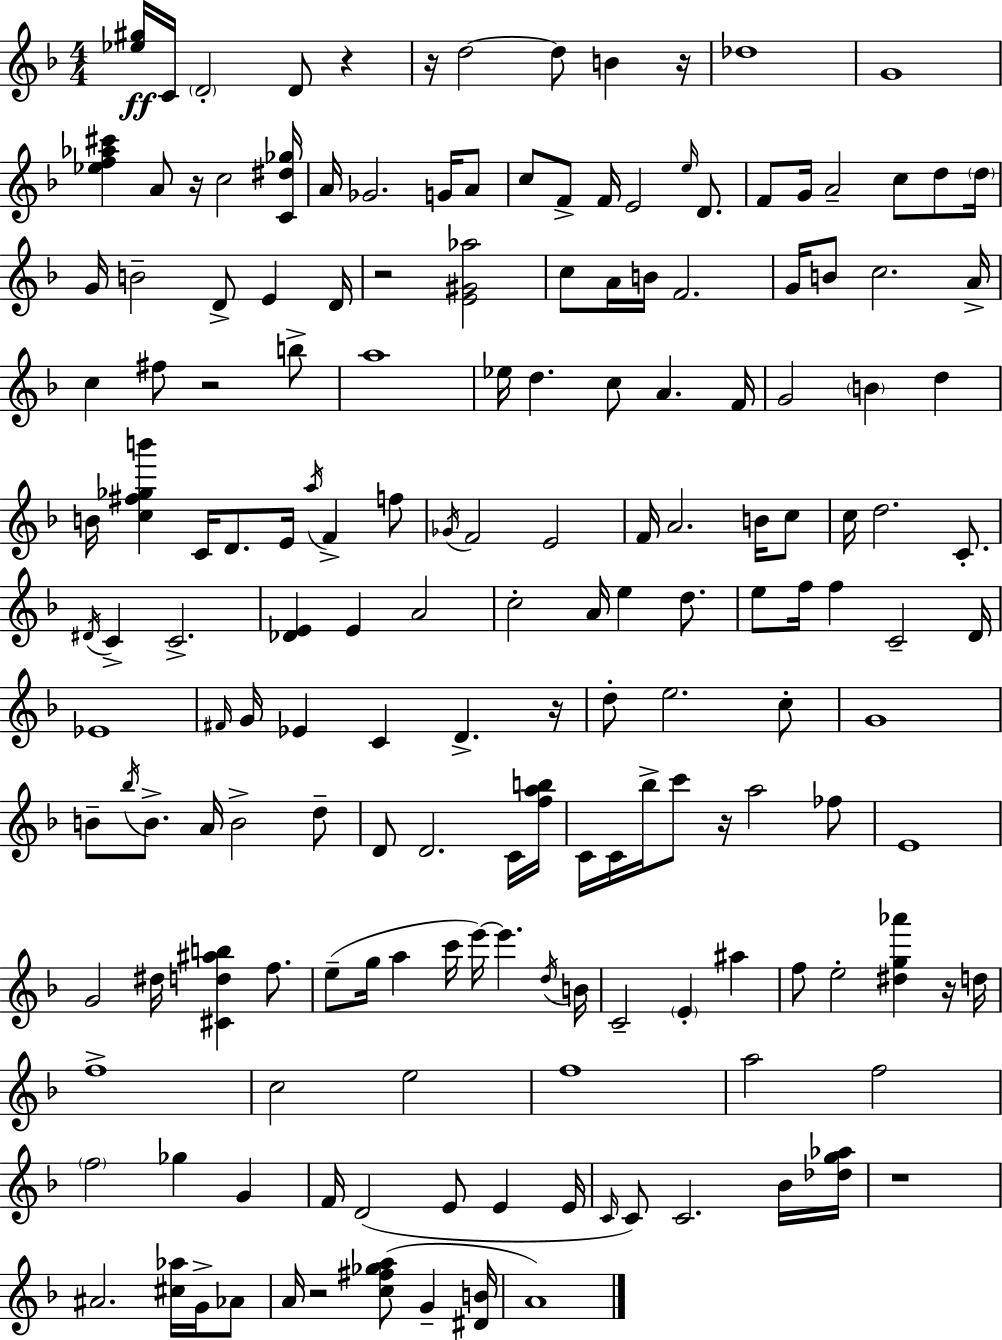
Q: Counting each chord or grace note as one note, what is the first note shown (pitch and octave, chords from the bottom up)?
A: [Eb5,G#5]